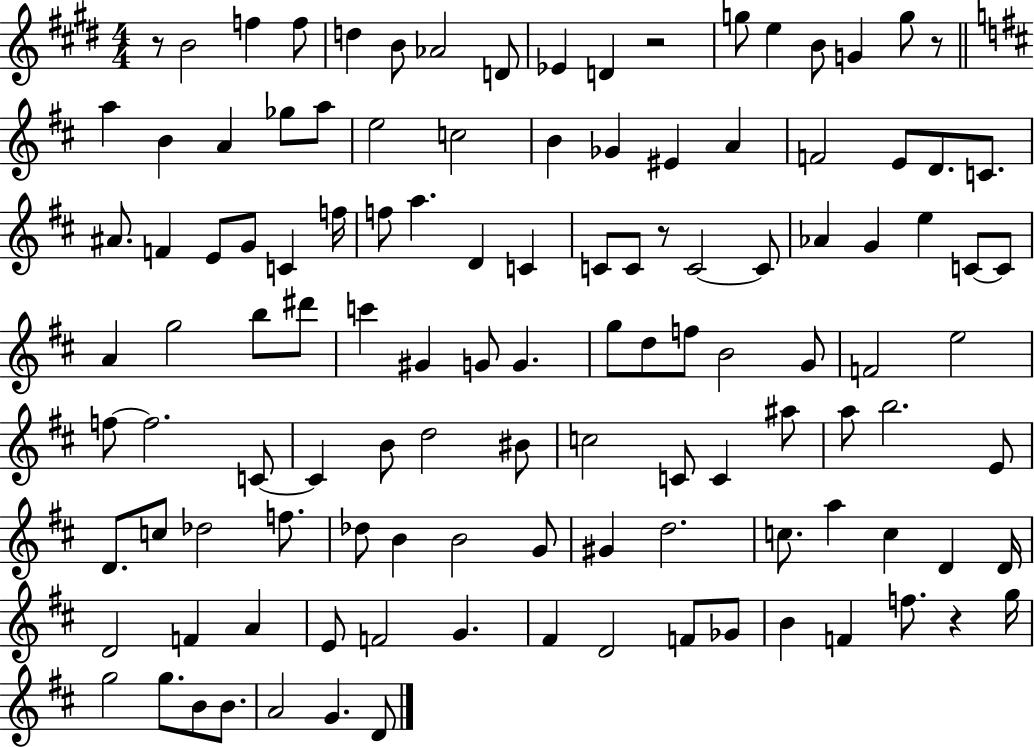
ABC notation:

X:1
T:
M:4/4
L:1/8
K:E
z B4 =f2 =f | =d2 B _A4 =D | _E2 =D2 z4 | =g e2 B =G2 =g z ||
K:Bm
a2 B2 A2 _g a | e4 =c4 | B2 _G2 ^E2 A2 | =F4 E D3/2 =C3/2 |
^A3/2 =F2 E G =C2 =f/2 | =f a3 D2 =C2 | =C =C z =C4- =C | _A2 G2 e2 =C- =C |
A2 g4 b ^d' | =c'2 ^G2 =G =G3 | g d =f B4 G | =F4 e4 |
=f- =f6 =C- | =C2 B d4 ^B | =c4 =C =C2 ^a | a b6 E |
D3/2 =c _d4 =f3/2 | _d B2 B4 G | ^G2 d6 | =c3/2 a2 =c2 D2 D/2 |
D4 =F2 A2 | E =F4 G3 | F2 D4 =F _G | B2 =F2 =f3/2 z2 g/2 |
g4 g3/2 B B3/2 | A4 G3 D |]